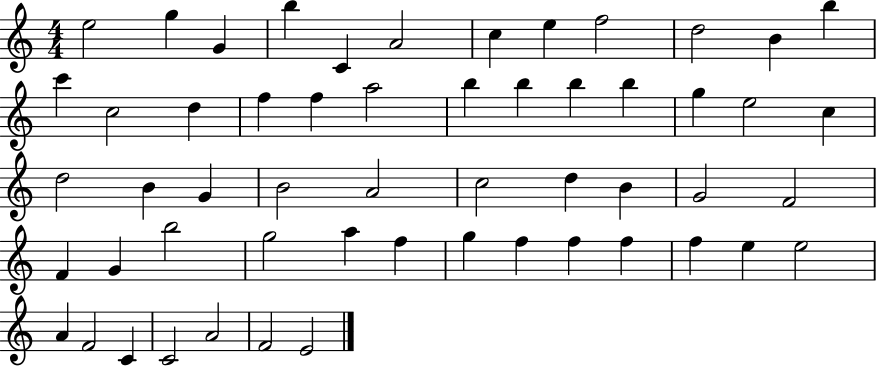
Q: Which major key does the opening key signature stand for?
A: C major